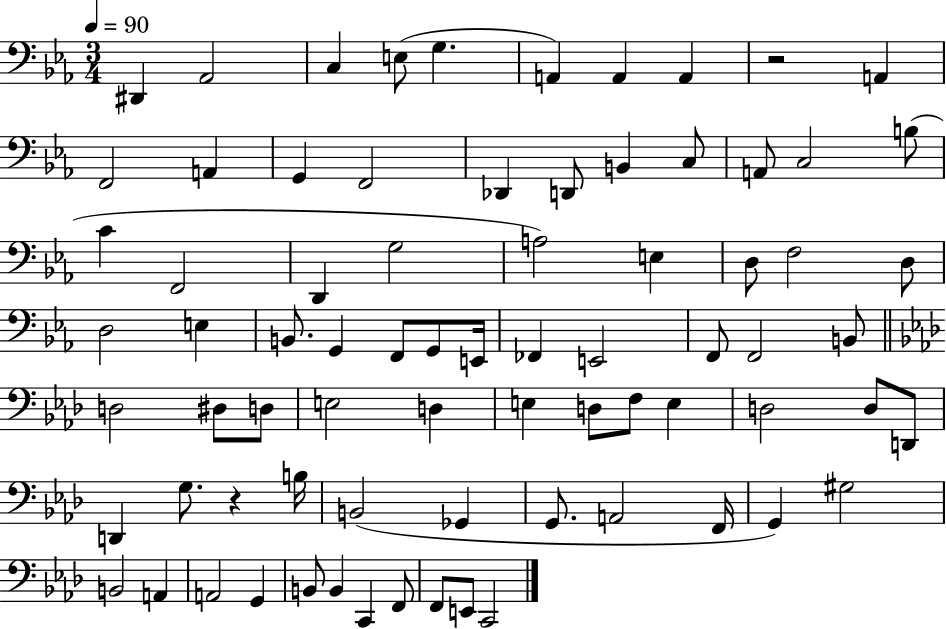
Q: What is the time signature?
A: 3/4